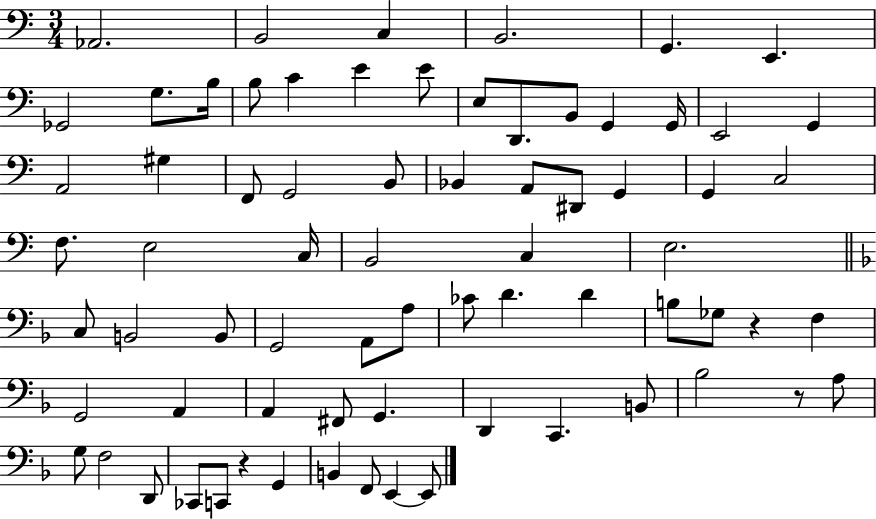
Ab2/h. B2/h C3/q B2/h. G2/q. E2/q. Gb2/h G3/e. B3/s B3/e C4/q E4/q E4/e E3/e D2/e. B2/e G2/q G2/s E2/h G2/q A2/h G#3/q F2/e G2/h B2/e Bb2/q A2/e D#2/e G2/q G2/q C3/h F3/e. E3/h C3/s B2/h C3/q E3/h. C3/e B2/h B2/e G2/h A2/e A3/e Cb4/e D4/q. D4/q B3/e Gb3/e R/q F3/q G2/h A2/q A2/q F#2/e G2/q. D2/q C2/q. B2/e Bb3/h R/e A3/e G3/e F3/h D2/e Cb2/e C2/e R/q G2/q B2/q F2/e E2/q E2/e